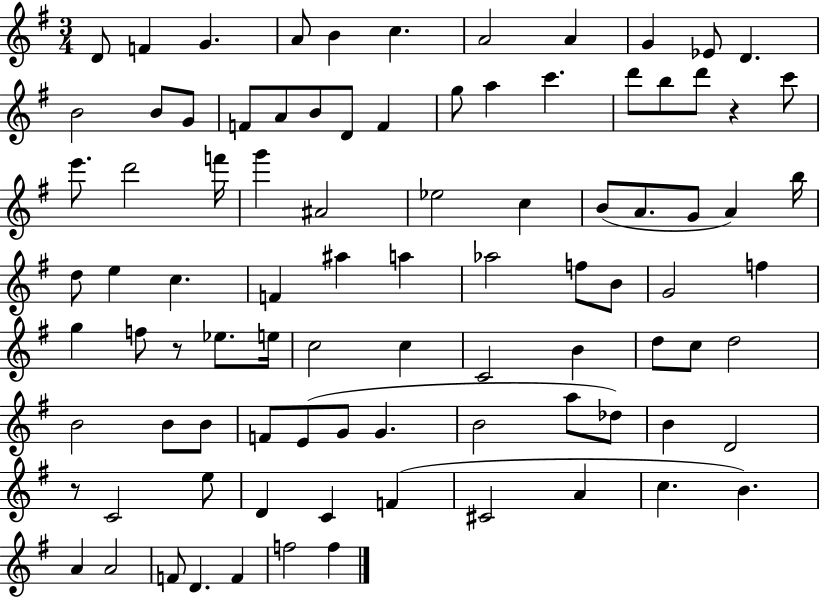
X:1
T:
M:3/4
L:1/8
K:G
D =F2 G3 | A B2 c3 | A4 A2 | G2 _E D3 |
B4 B G | =F A B D =F2 | g a2 c'3 | d' b d' z2 c' |
e'3/2 d'4 =f'/2 | g'2 ^A4 | _e4 c2 | (B A3/2 G A2) b/2 |
d e2 c3 | =F2 ^a2 =a2 | _a4 =f B | G4 =f2 |
g2 =f z _e3/2 =e/2 | c4 c2 | C4 B2 | d c d4 |
B4 B B | =F (E G G3 | B4 a _d) | B2 D4 |
z C4 e | D2 C2 (=F2 | ^C4 A2 | c3 B3) |
A2 A4 | =F D3 =F2 | =f4 =f2 |]